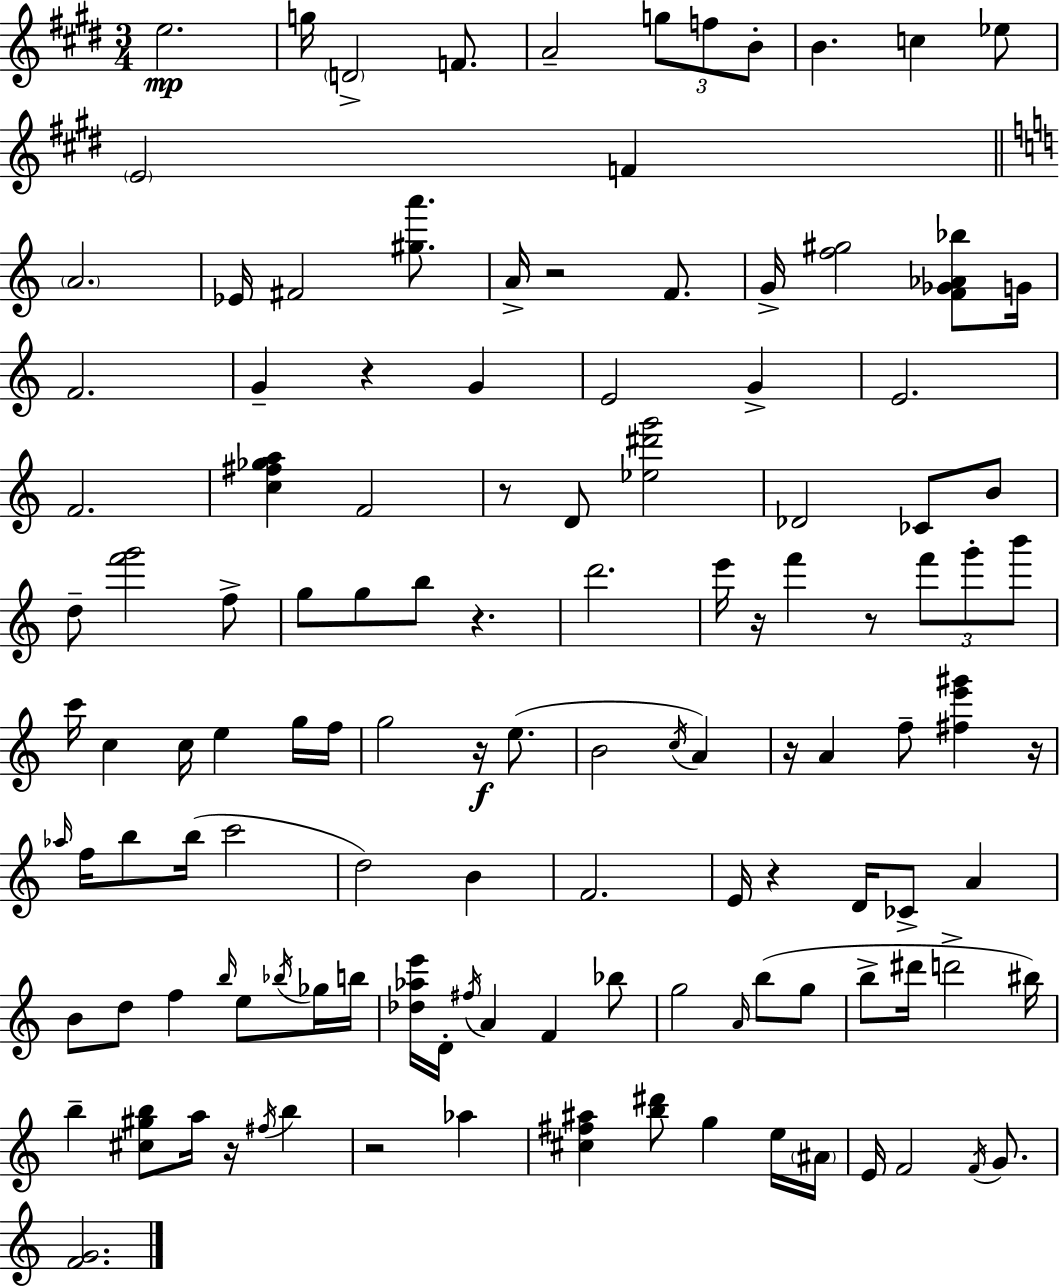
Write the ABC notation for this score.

X:1
T:
M:3/4
L:1/8
K:E
!mp!e6 | =g/2 !accent!=D4 =F3/2 | !tenuto!A4 (3=g =f .B | B3 =c2 _e |
E4 =F2 ||
K:C
A6 | _E/2 ^F4 [^ga']3/2 | !accent!A/2 z4 F3/2 | !accent!G/2 [f^g]4 [F_G_A_b] =G/2 |
F6 | !tenuto!G2 z2 G2 | E4 !accent!G2 | E6 |
F6 | [c^f_ga]2 =F4 | z D [_e^d'g']4 | _D4 _C B |
!tenuto!d [f'g']4 !accent!f | g g b z3 | d'6 | e'/2 z/2 f'2 z (3f' .g' b' |
c'/2 c2 c/2 e2 g/2 f/2 | g4 !f!z/2 (e3/2 | B4 {/c/2} A2) | z/2 A2 !tenuto!f [^fe'^g']2 z/2 |
{_a/2} f/2 b (b/2 c'4 | d4) B2 | F6 | E/2 z2 D/2 !accent!_C A2 |
B d f2 {b/2} e {/_b/2} _g/2 =b/2 | [_d_ae']/2 .=D/2 {/^f/2} =A2 =F2 _b | g4 {A/2} (b g | !accent!b ^d'/2 !accent!=d'4 ^b/2) |
!tenuto!b2 [^c^gb] a/2 z/2 {/^f/2} b2 | z4 _a2 | [^c^f^a]2 [b^d'] g2 e/2 ^A/2 | E/2 F4 {/F/2} G3/2 |
[FG]6 |]